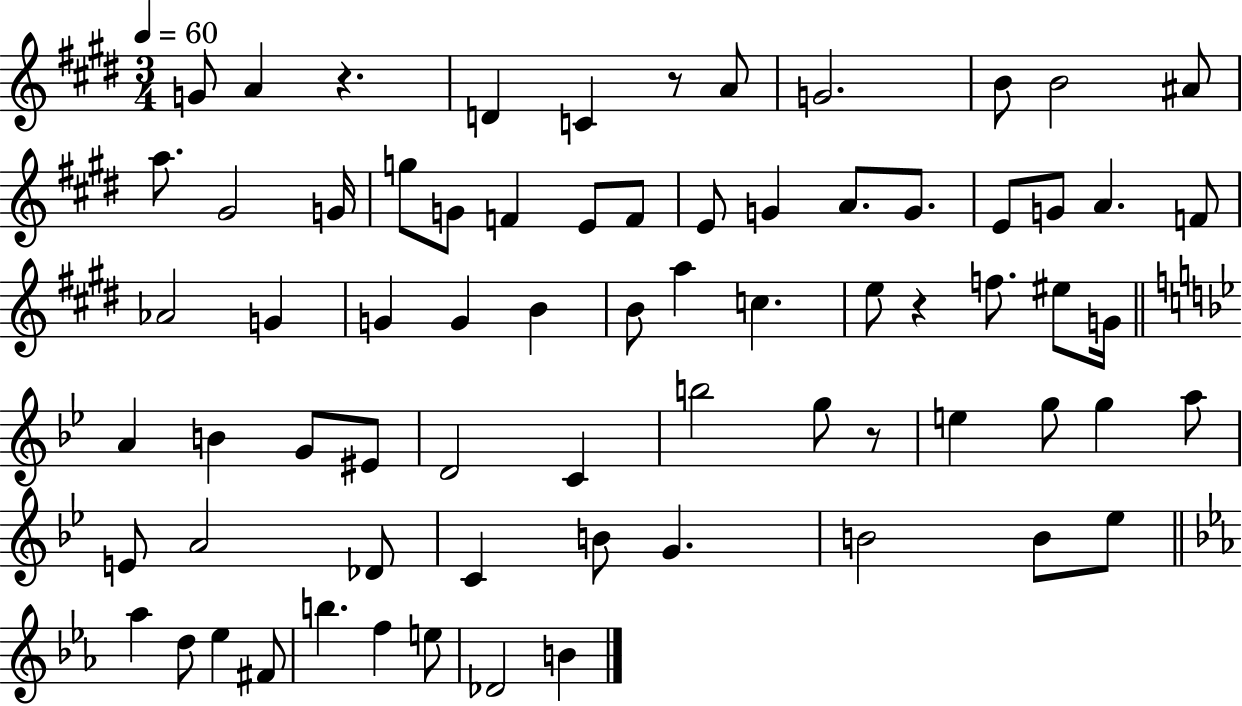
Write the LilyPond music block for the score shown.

{
  \clef treble
  \numericTimeSignature
  \time 3/4
  \key e \major
  \tempo 4 = 60
  g'8 a'4 r4. | d'4 c'4 r8 a'8 | g'2. | b'8 b'2 ais'8 | \break a''8. gis'2 g'16 | g''8 g'8 f'4 e'8 f'8 | e'8 g'4 a'8. g'8. | e'8 g'8 a'4. f'8 | \break aes'2 g'4 | g'4 g'4 b'4 | b'8 a''4 c''4. | e''8 r4 f''8. eis''8 g'16 | \break \bar "||" \break \key g \minor a'4 b'4 g'8 eis'8 | d'2 c'4 | b''2 g''8 r8 | e''4 g''8 g''4 a''8 | \break e'8 a'2 des'8 | c'4 b'8 g'4. | b'2 b'8 ees''8 | \bar "||" \break \key c \minor aes''4 d''8 ees''4 fis'8 | b''4. f''4 e''8 | des'2 b'4 | \bar "|."
}